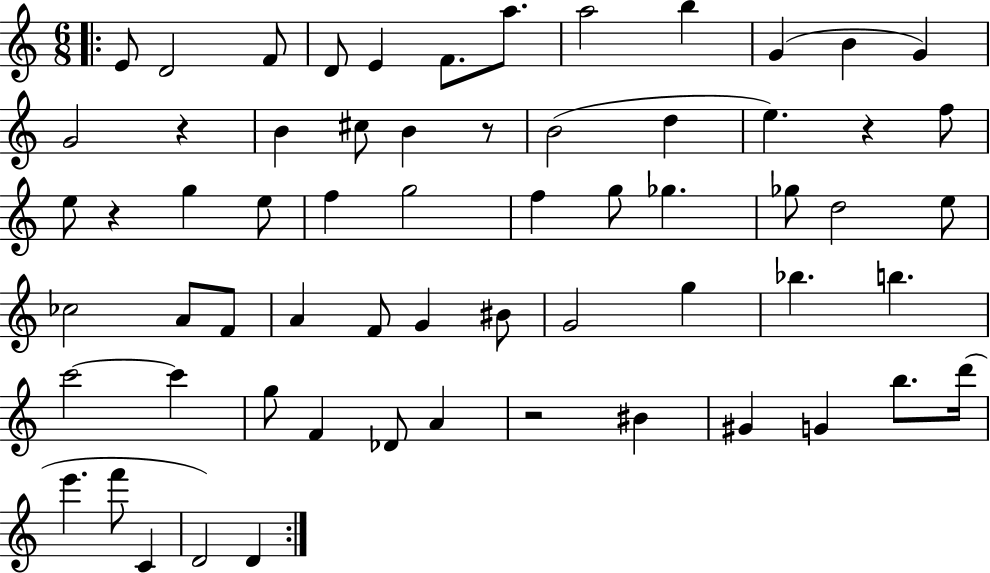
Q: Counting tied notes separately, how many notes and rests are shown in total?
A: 63